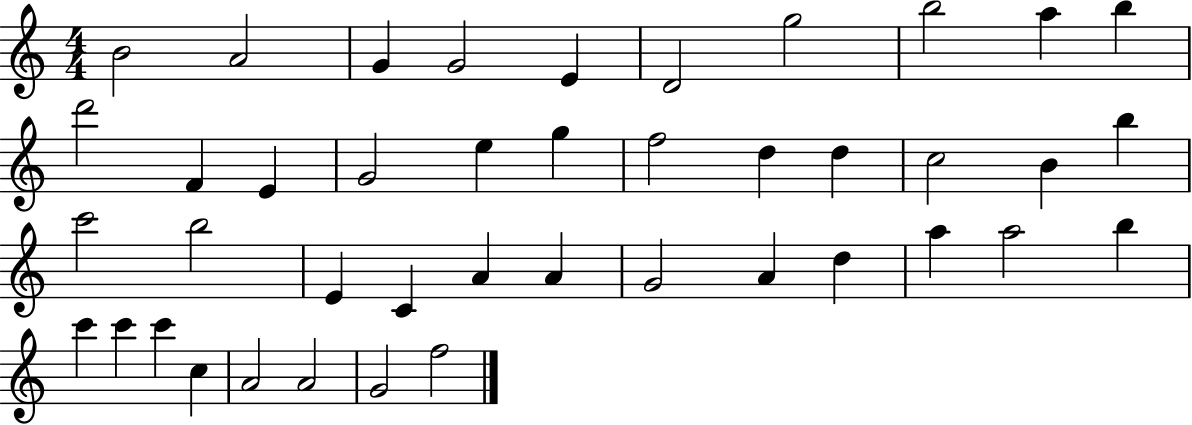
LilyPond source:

{
  \clef treble
  \numericTimeSignature
  \time 4/4
  \key c \major
  b'2 a'2 | g'4 g'2 e'4 | d'2 g''2 | b''2 a''4 b''4 | \break d'''2 f'4 e'4 | g'2 e''4 g''4 | f''2 d''4 d''4 | c''2 b'4 b''4 | \break c'''2 b''2 | e'4 c'4 a'4 a'4 | g'2 a'4 d''4 | a''4 a''2 b''4 | \break c'''4 c'''4 c'''4 c''4 | a'2 a'2 | g'2 f''2 | \bar "|."
}